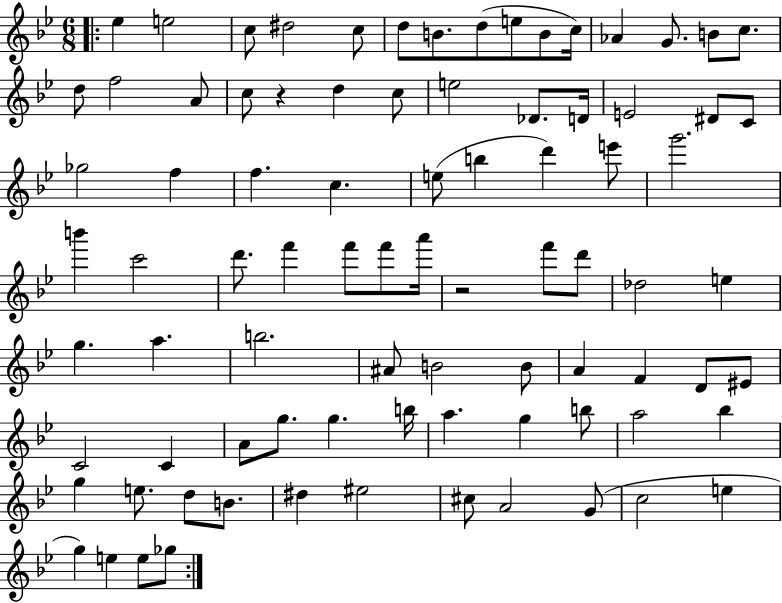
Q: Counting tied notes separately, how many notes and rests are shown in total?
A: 85